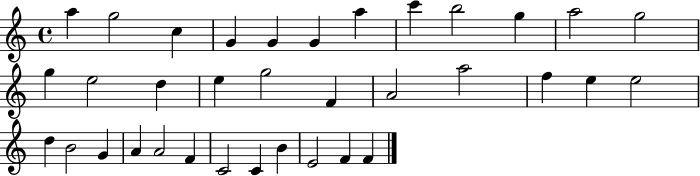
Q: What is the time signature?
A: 4/4